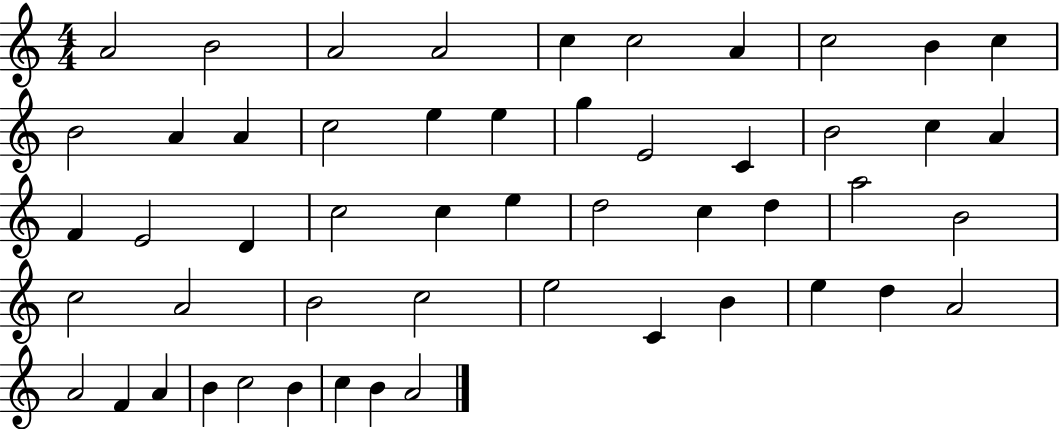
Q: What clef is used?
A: treble